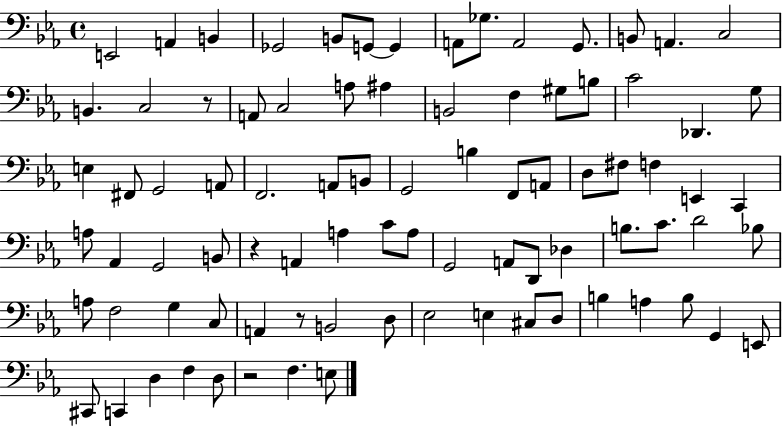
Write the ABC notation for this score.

X:1
T:
M:C
L:1/8
K:Eb clef=bass
=E,,4 =A,,2 =B,,2 | _G,,4 =B,, =G,,- =G,,2 | =A,, _G,3/2 =A,,4 =G,,3/2 | =B,, =A,,3 C,4 |
=B,,3 C,4 z | =A,, C,4 =A, ^A,2 | =B,,4 F,2 ^G, =B, | C4 _D,,3 G, |
=E,2 ^F,, G,,4 =A,, | F,,6 =A,, =B,, | G,,4 =B,2 F,, =A,, | D, ^F, =F,2 =E,,2 C,,2 |
=A, _A,,2 G,,4 =B,, | z2 =A,,2 =A,2 C =A, | G,,4 =A,, D,, _D,2 | =B,3/2 C3/2 D4 _B, |
=A, F,4 G,2 C, | =A,,2 z =B,,4 D, | E,4 =E,2 ^C, D, | =B,2 =A,2 =B, G,,2 =E,, |
^C,, =C,,2 D,2 F,2 D, | z4 F,3 =E, |]